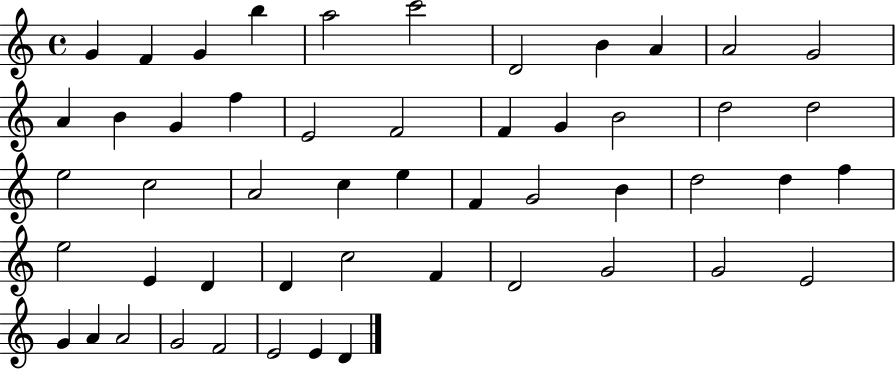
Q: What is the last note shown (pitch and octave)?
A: D4